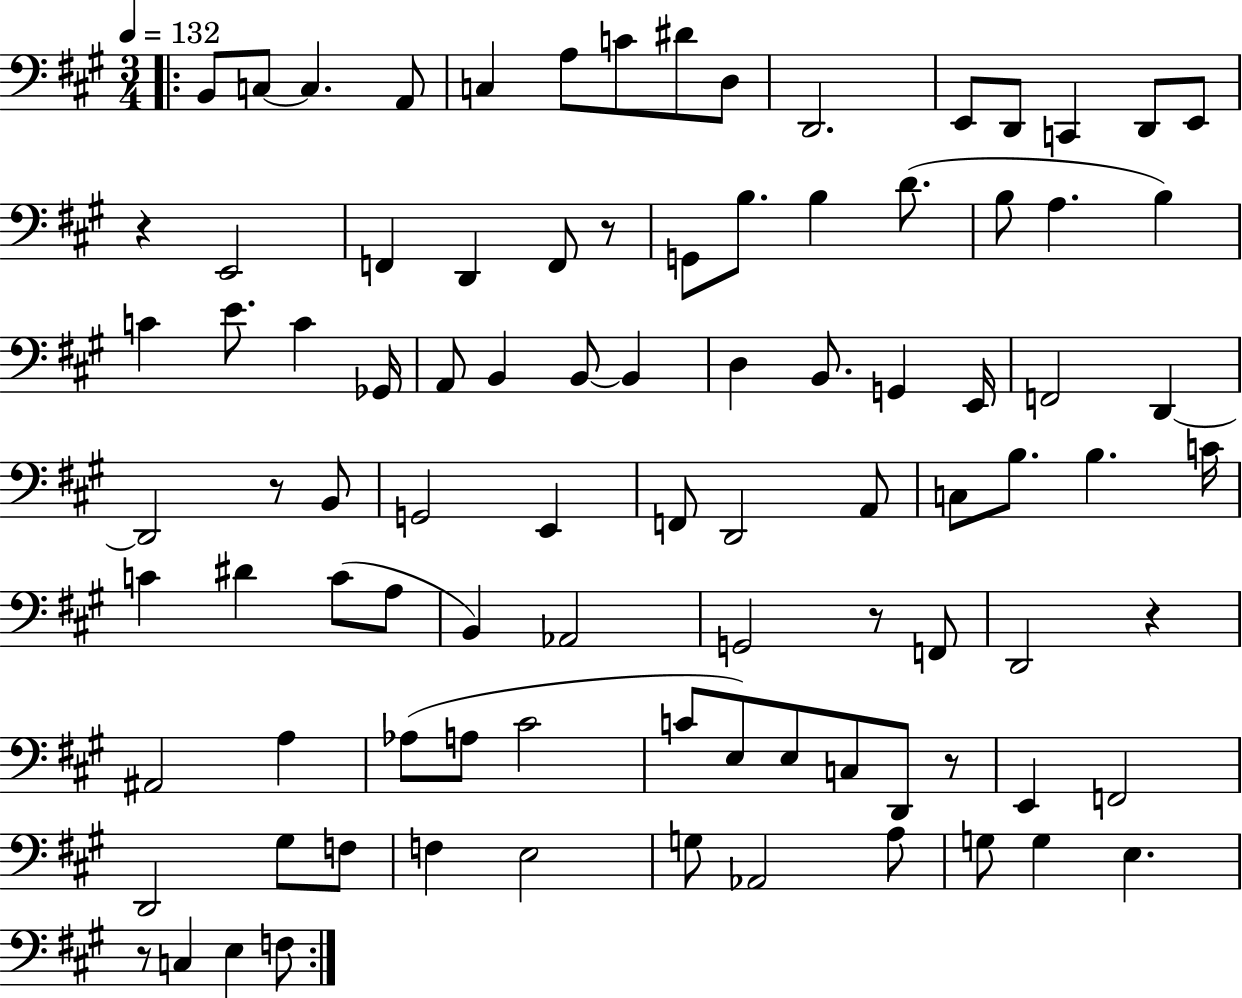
B2/e C3/e C3/q. A2/e C3/q A3/e C4/e D#4/e D3/e D2/h. E2/e D2/e C2/q D2/e E2/e R/q E2/h F2/q D2/q F2/e R/e G2/e B3/e. B3/q D4/e. B3/e A3/q. B3/q C4/q E4/e. C4/q Gb2/s A2/e B2/q B2/e B2/q D3/q B2/e. G2/q E2/s F2/h D2/q D2/h R/e B2/e G2/h E2/q F2/e D2/h A2/e C3/e B3/e. B3/q. C4/s C4/q D#4/q C4/e A3/e B2/q Ab2/h G2/h R/e F2/e D2/h R/q A#2/h A3/q Ab3/e A3/e C#4/h C4/e E3/e E3/e C3/e D2/e R/e E2/q F2/h D2/h G#3/e F3/e F3/q E3/h G3/e Ab2/h A3/e G3/e G3/q E3/q. R/e C3/q E3/q F3/e